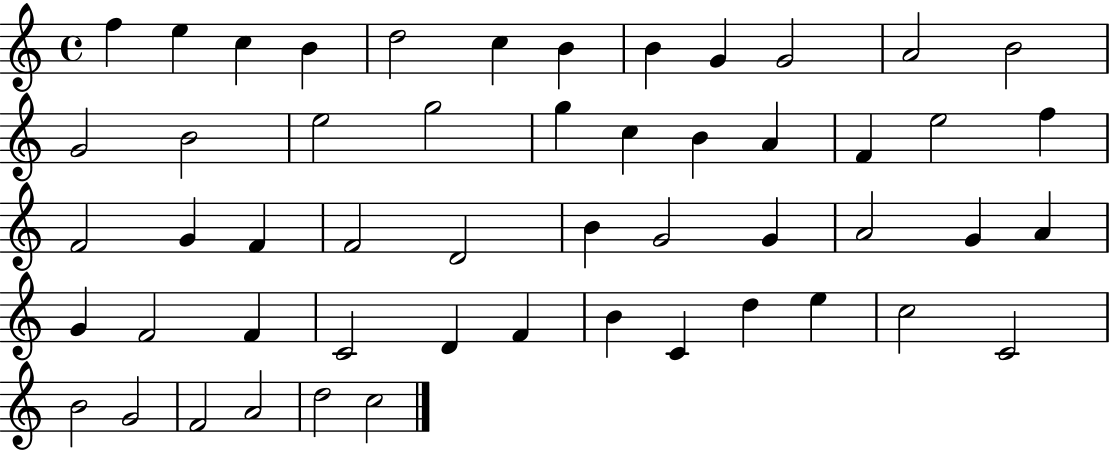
X:1
T:
M:C
L:1/8
K:C
f2 e2 c2 B2 | d4 c2 B2 | B2 G2 G4 | A4 B4 |
G4 B4 | e4 g4 | g2 c2 B2 A2 | F2 e4 f2 |
F4 G2 F2 | F4 D4 | B2 G4 G2 | A4 G2 A2 |
G2 F4 F2 | C4 D2 F2 | B2 C2 d2 e2 | c4 C4 |
B4 G4 | F4 A4 | d4 c4 |]